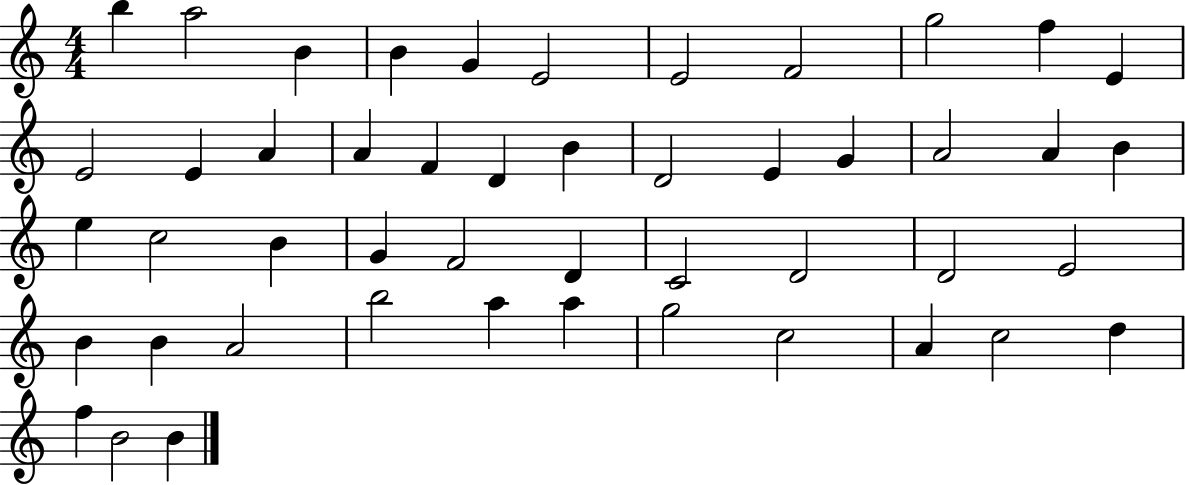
{
  \clef treble
  \numericTimeSignature
  \time 4/4
  \key c \major
  b''4 a''2 b'4 | b'4 g'4 e'2 | e'2 f'2 | g''2 f''4 e'4 | \break e'2 e'4 a'4 | a'4 f'4 d'4 b'4 | d'2 e'4 g'4 | a'2 a'4 b'4 | \break e''4 c''2 b'4 | g'4 f'2 d'4 | c'2 d'2 | d'2 e'2 | \break b'4 b'4 a'2 | b''2 a''4 a''4 | g''2 c''2 | a'4 c''2 d''4 | \break f''4 b'2 b'4 | \bar "|."
}